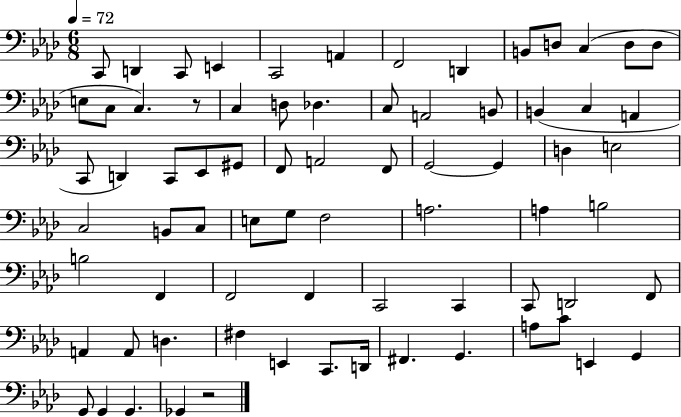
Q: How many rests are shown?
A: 2